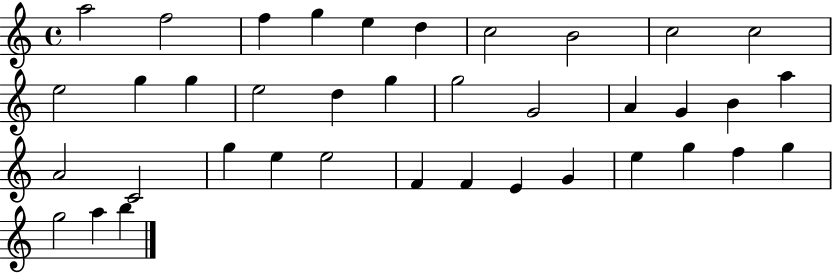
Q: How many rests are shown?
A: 0